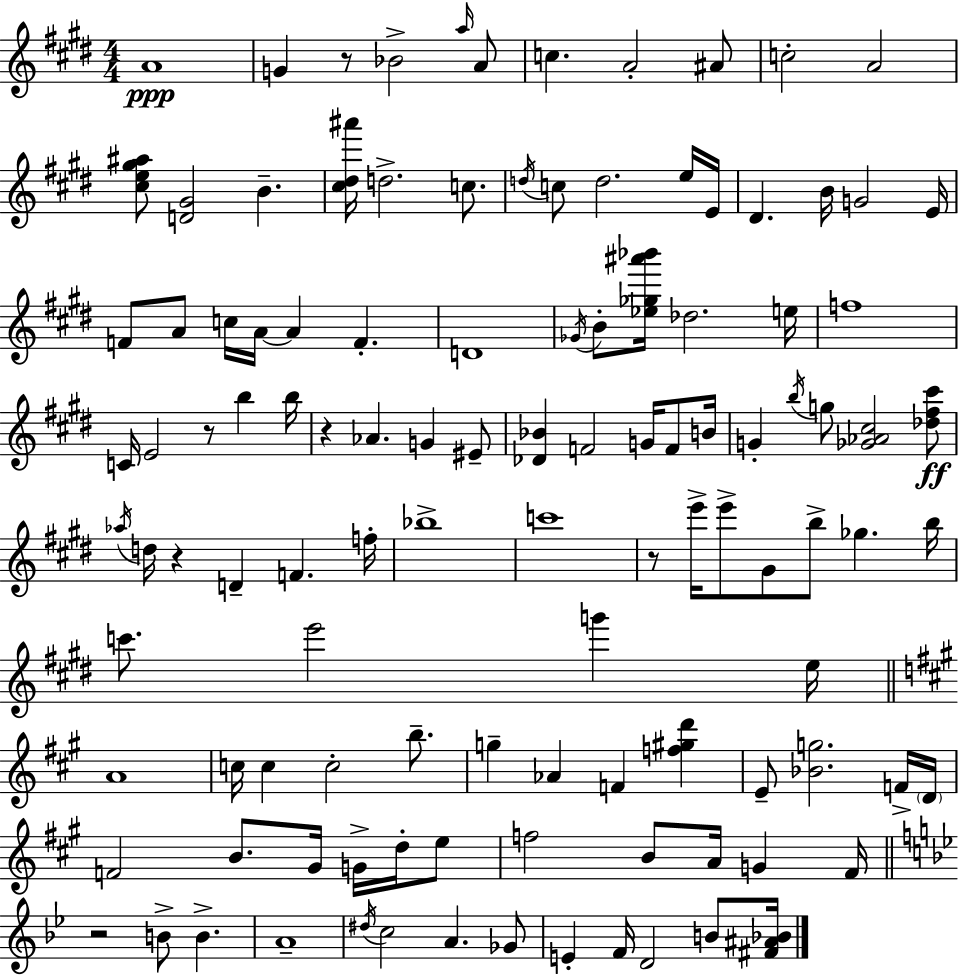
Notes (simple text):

A4/w G4/q R/e Bb4/h {A5/s} A4/e C5/q. A4/h A#4/e C5/h A4/h [C#5,E5,G#5,A#5]/e [D4,G#4]/h B4/q. [C#5,D#5,A#6]/s D5/h. C5/e. {D5/s} C5/e D5/h. E5/s E4/s D#4/q. B4/s G4/h E4/s F4/e A4/e C5/s A4/s A4/q F4/q. D4/w {Gb4/s} B4/e [Eb5,Gb5,A#6,Bb6]/s Db5/h. E5/s F5/w C4/s E4/h R/e B5/q B5/s R/q Ab4/q. G4/q E#4/e [Db4,Bb4]/q F4/h G4/s F4/e B4/s G4/q {B5/s} G5/e [Gb4,Ab4,C#5]/h [Db5,F#5,C#6]/e {Ab5/s} D5/s R/q D4/q F4/q. F5/s Bb5/w C6/w R/e E6/s E6/e G#4/e B5/e Gb5/q. B5/s C6/e. E6/h G6/q E5/s A4/w C5/s C5/q C5/h B5/e. G5/q Ab4/q F4/q [F5,G#5,D6]/q E4/e [Bb4,G5]/h. F4/s D4/s F4/h B4/e. G#4/s G4/s D5/s E5/e F5/h B4/e A4/s G4/q F#4/s R/h B4/e B4/q. A4/w {D#5/s} C5/h A4/q. Gb4/e E4/q F4/s D4/h B4/e [F#4,A#4,Bb4]/s